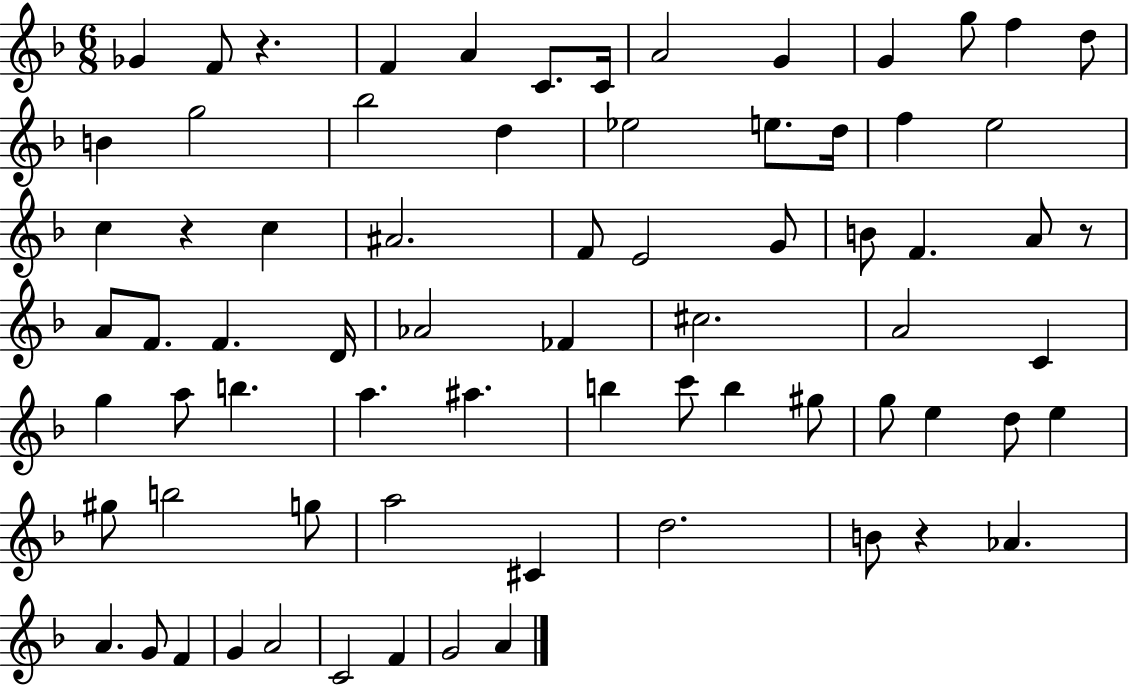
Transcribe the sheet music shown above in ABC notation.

X:1
T:
M:6/8
L:1/8
K:F
_G2 F z3 | F2 A2 C3/2 C/2 | A4 G2 | G2 g f2 d |
=B2 g4 | b4 d2 | _e4 =e3/2 d/2 | f2 e4 |
c2 z2 c2 | ^A6 | F E4 G | =B F3 A z |
A F3/2 F3 D/2 | _A4 _F2 | ^c6 | A4 C2 |
g2 a =b3 | a3 ^a3 | =b2 c' =b2 ^g | g e2 d e2 |
^g =b4 =g | a4 ^C2 | d6 | =B z2 _A3 |
A3 G F2 | G2 A4 | C4 F2 | G4 A2 |]